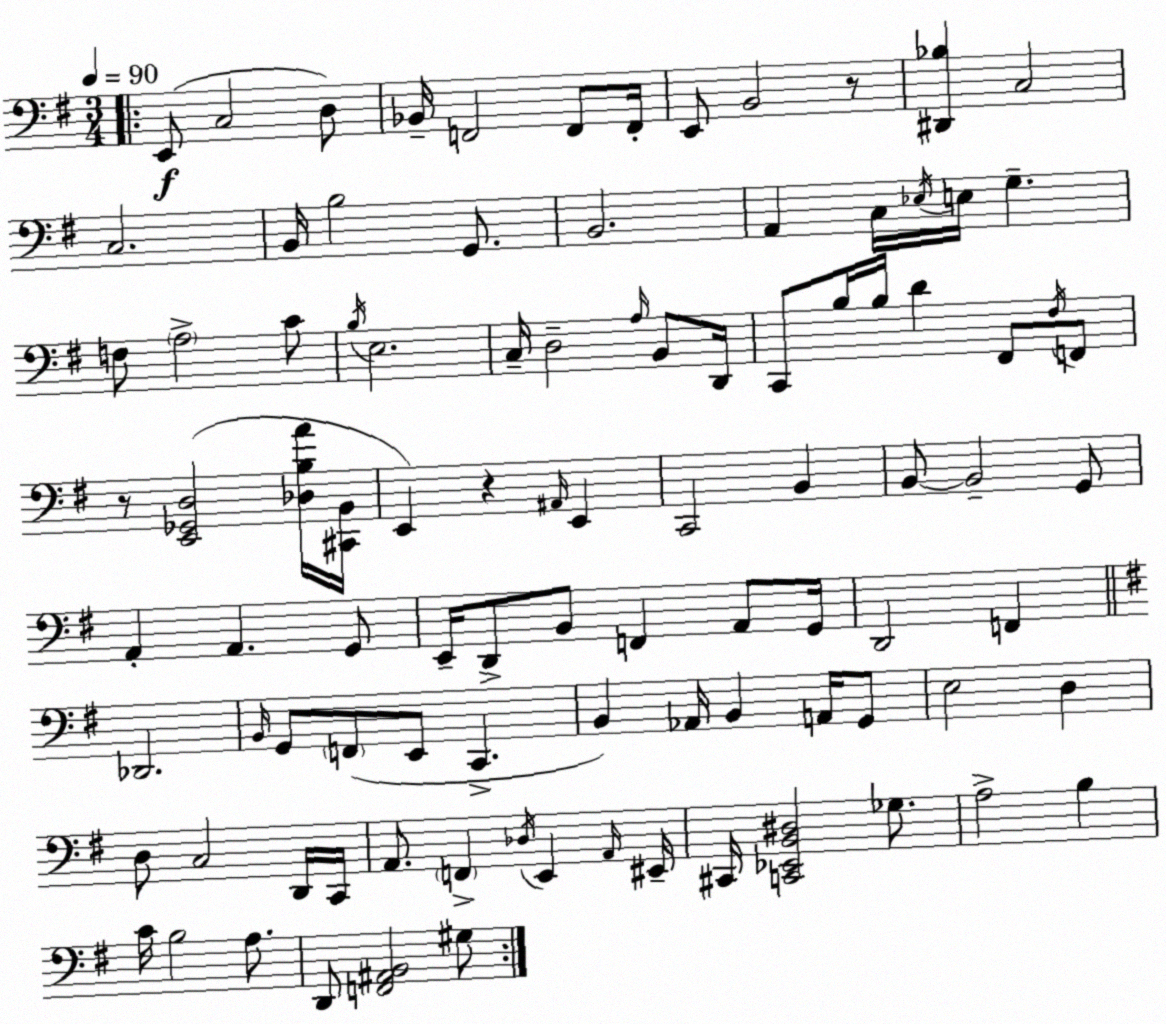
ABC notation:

X:1
T:
M:3/4
L:1/8
Q:1/4=90
K:Em clef=bass
|: (!f!E,, C,4 D,) | !tenuto!_B,,/2 =F,,4 =F,, .=F,,/2 | E,, B,,4 z | [^D,,_B,]2 C,4 |
C,6 | B,,/2 B,4 G,,3/2 | B,,6 | A,,2 C,/2 {/_E,/2} =E,/2 !tenuto!G,3 |
=F, !accent!A,4 C | {/B,/2} E,6 | !tenuto!C,/2 !tenuto!D,4 {A,/2} B,, D,,/2 | C,, B,/2 B,/2 D2 F,, {/F,/2} =F,, |
z ([E,,_G,,D,]4 [_D,B,A]/2 [^C,,B,,]/2 | E,,2) z2 {^A,,/2} E,,2 | C,,4 B,,2 | B,,- !tenuto!B,,4 G,, |
.A,,2 A,,3 G,, | !tenuto!E,,/2 !accent!D,, B,, =F,,2 A,, G,,/2 | D,,4 =F,,2 ||
K:G clef=bass
_D,,6 | {B,,/2} G,, (=F,, E,, !accent!C,,3 | B,,2) _A,,/2 B,,2 =A,,/2 G,, | E,4 D,2 |
D, C,4 D,,/2 C,,/2 | A,,3/2 !accent!=F,,2 {/_D,/2} E,,2 {A,,/2} !tenuto!^E,,/2 | ^C,,/2 [=C,,_E,,B,,^D,]4 _G,3/2 | !accent!A,4 B,2 |
C/2 B,4 A,3/2 | D,, [=F,,^A,,B,,]4 ^G, :|